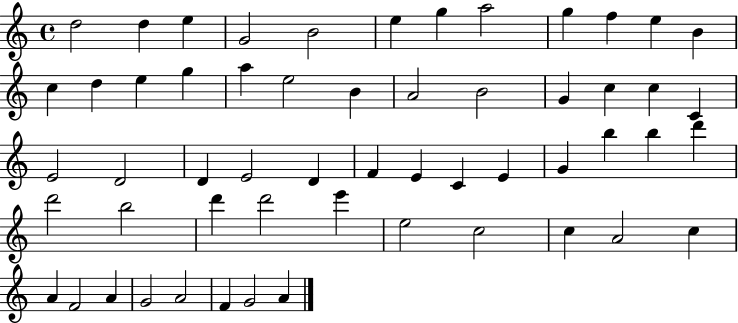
X:1
T:
M:C
L:1/8
K:C
d4 d2 e2 | G4 B4 | e2 g2 a4 | g2 f2 e2 B2 |
c2 d2 e2 g2 | a2 e4 B2 | A4 B4 | G2 c2 c2 C2 |
E4 D4 | D2 E4 D2 | F2 E2 C2 E2 | G2 b2 b2 d'2 |
d'4 b4 | d'2 d'4 e'2 | e4 c4 | c2 A4 c2 |
A2 F4 A2 | G4 A4 | F2 G4 A2 |]